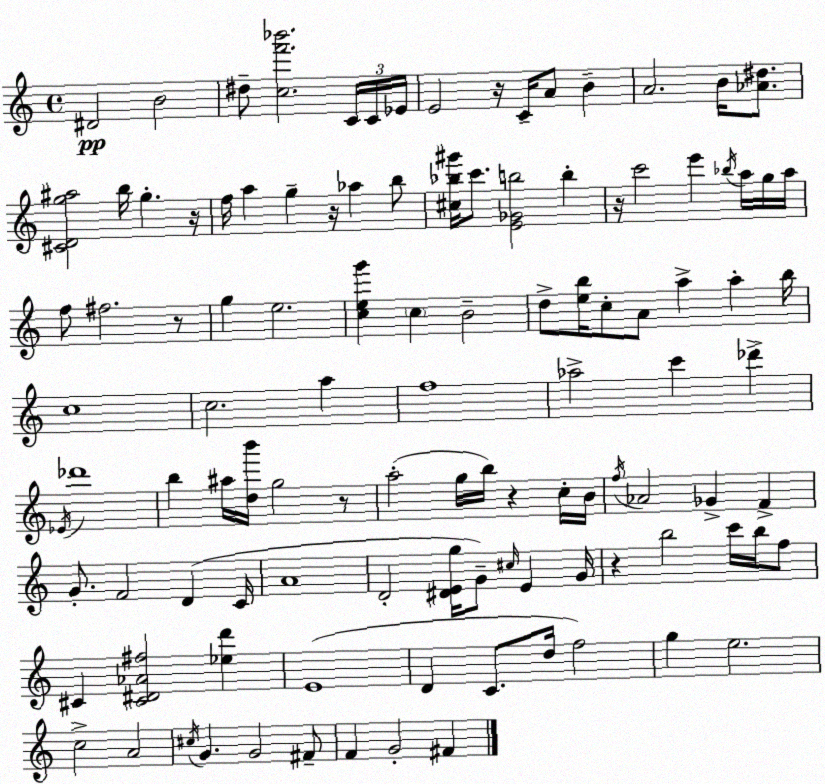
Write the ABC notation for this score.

X:1
T:
M:C
L:1/8
K:Am
!pp!^D4 B4 | !tenuto!^d [cf'_b']6 (3C/2 C/2 _E/2 | E4 z/2 !tenuto!C/2 A !tenuto!B2 | A6 B/2 [_A^d]3/2 |
[^CDg^a]4 b/2 .g3 z/2 | f/2 a2 !tenuto!g2 z/2 _a2 b | [^c_b^g']/2 =c'3/2 [E_G=b]4 .=b2 | z/2 c'4 e'2 {/_b/2} a/2 g/2 a/2 |
f ^f6 z | g2 e6 | [ceg']2 c2 !tenuto!B4 | !accent!d [eb]/2 .c A !accent!a2 .a2 b/2 |
c8 | c6 a2 | f8 | !accent!_a4 c'2 !accent!_d'2 |
{/_E/2} _d'8 | b2 ^a/2 [db']/2 g4 z | (.a4 g/2 b/2) z2 .c/2 B/2 | {/f/2} _A4 !accent!_G2 !accent!F2 |
.G3/2 F4 (D2 C/2 | A8 | .D4 [^DEg]/2 !tenuto!G) {^c/2} E2 G/2 | z2 b4 c'/2 b/2 f |
^C2 [^C^D_A^f]4 [_e=d']2 | (E8 | D2 C3/2 d/2 f4) | g2 e6 |
!accent!c4 A4 | {/^c/2} G3 G4 !tenuto!^F | F2 .G4 ^F2 |]